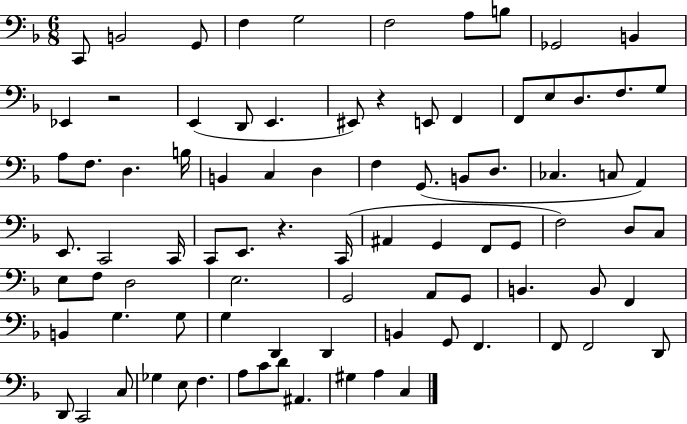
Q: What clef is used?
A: bass